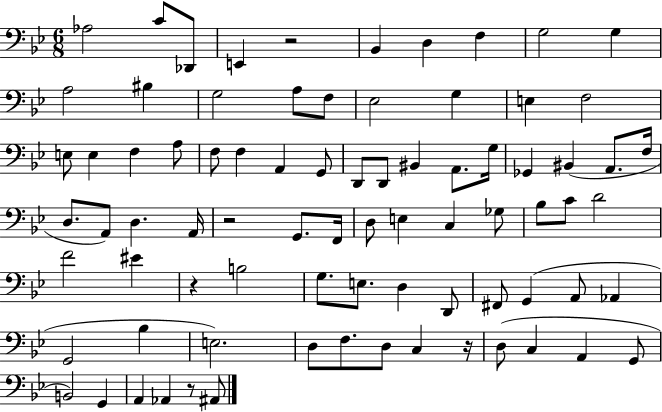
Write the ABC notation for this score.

X:1
T:
M:6/8
L:1/8
K:Bb clef=bass
_A,4 C _D,, | =E,,2 z4 | B,,2 D,2 F,2 | G,4 G,2 |
A,4 ^B,2 | G,4 A, F, | E,4 G,2 | =E,2 F,4 |
=E, =E,2 F,2 A, | F, F,2 A,,2 G,, | D,, D,, ^B,,2 A,,3/2 G,/2 | _G,,2 (^B,,2 A,,3/2 F,/2 |
D,3/2 A,,) D,3 A,,/2 | z4 G,,3/2 F,,/2 | D, =E,2 C,2 _G, | B, C D4 |
F4 ^E2 | z2 =B,4 | G,3/2 =E,3/2 D,2 D,, | ^F,, (G,,2 A,, _A,,2 |
G,,4 B,2 | =E,6) | D, F,3/2 D, C,2 z/2 | (D, C,2 A,,2 G,, |
=B,,4) G,,2 | A,,2 _A,,2 z ^A,, |]